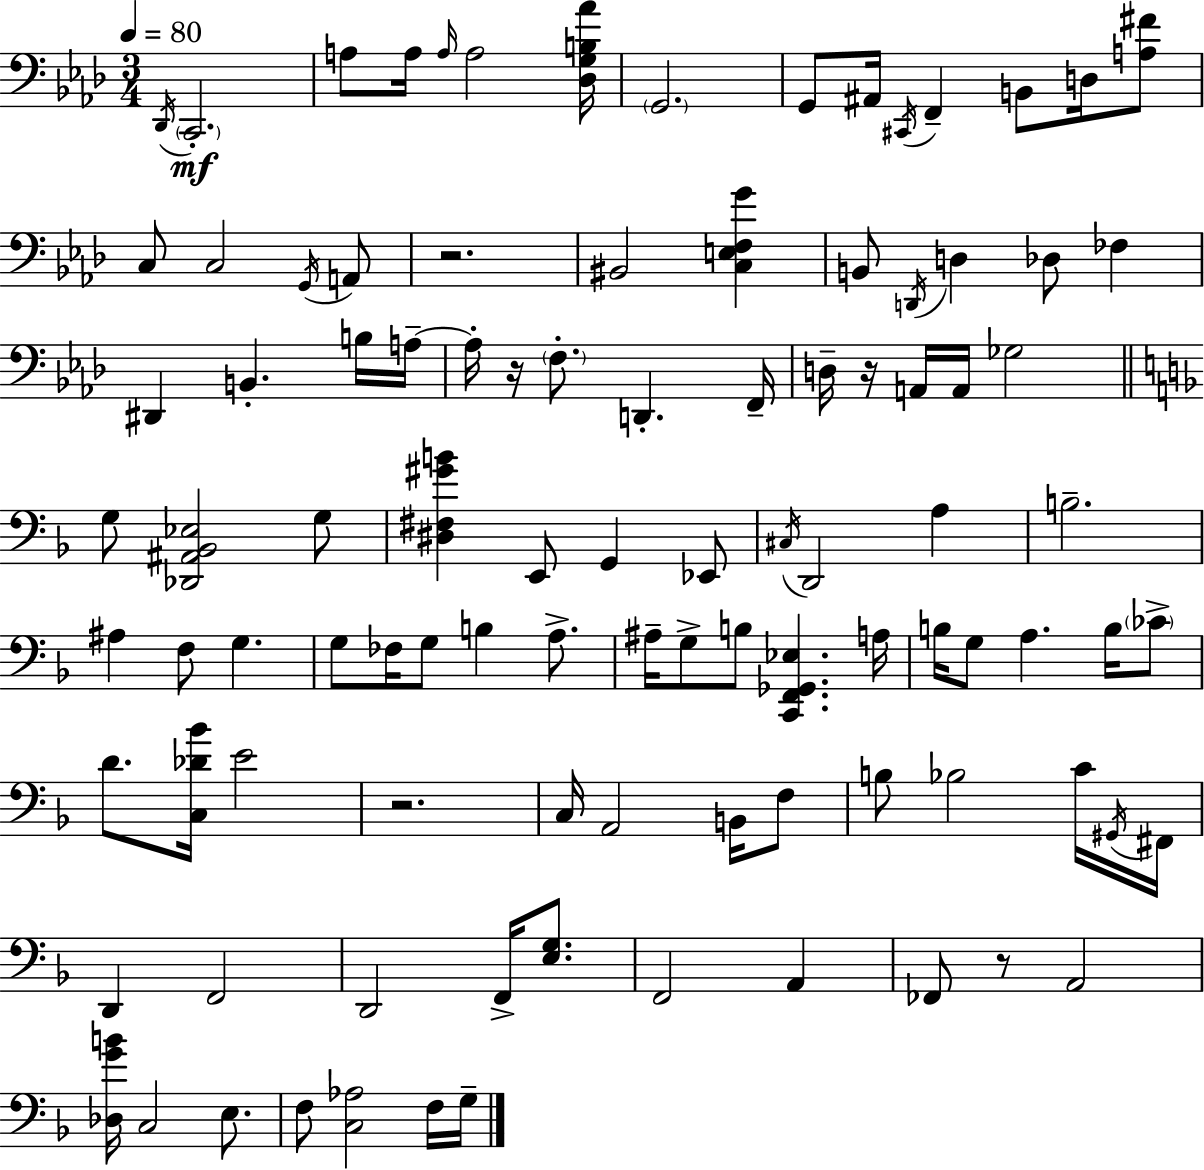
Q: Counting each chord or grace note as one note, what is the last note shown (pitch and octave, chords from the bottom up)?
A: G3